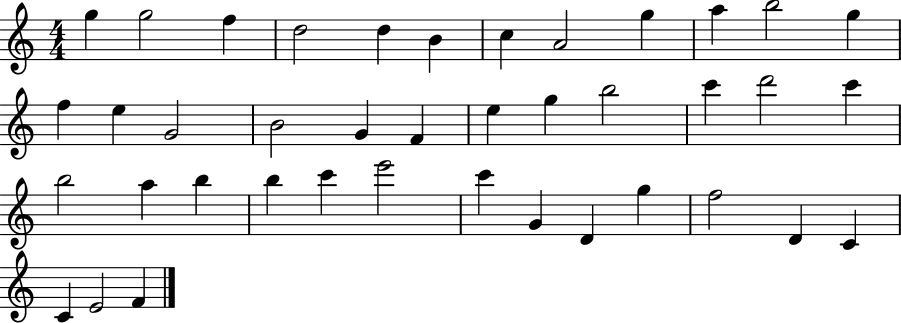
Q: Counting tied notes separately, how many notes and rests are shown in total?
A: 40